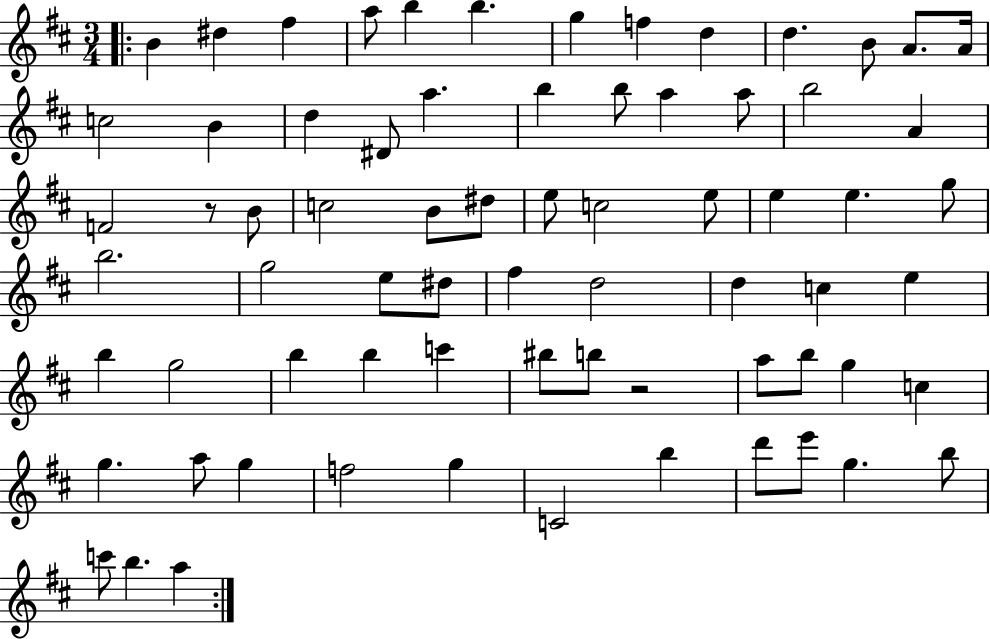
B4/q D#5/q F#5/q A5/e B5/q B5/q. G5/q F5/q D5/q D5/q. B4/e A4/e. A4/s C5/h B4/q D5/q D#4/e A5/q. B5/q B5/e A5/q A5/e B5/h A4/q F4/h R/e B4/e C5/h B4/e D#5/e E5/e C5/h E5/e E5/q E5/q. G5/e B5/h. G5/h E5/e D#5/e F#5/q D5/h D5/q C5/q E5/q B5/q G5/h B5/q B5/q C6/q B#5/e B5/e R/h A5/e B5/e G5/q C5/q G5/q. A5/e G5/q F5/h G5/q C4/h B5/q D6/e E6/e G5/q. B5/e C6/e B5/q. A5/q